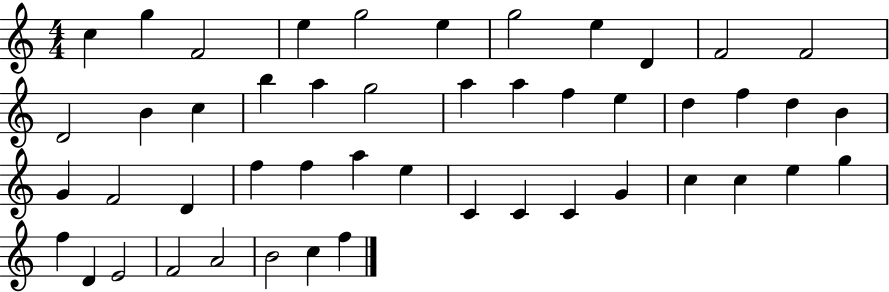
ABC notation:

X:1
T:
M:4/4
L:1/8
K:C
c2 g2 F4 | e2 g4 e2 | g4 e2 D2 | F4 F4 |
D4 B2 c2 | b2 a2 g4 | a2 a2 f2 e2 | d2 f2 d2 B2 |
G2 F4 D2 | f2 f2 a2 e2 | C2 C2 C2 G2 | c2 c2 e2 g2 |
f2 D2 E4 | F4 A4 | B4 c2 f2 |]